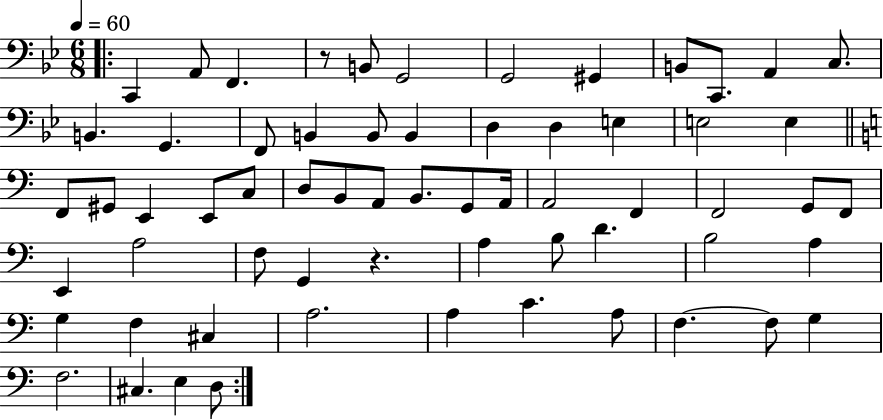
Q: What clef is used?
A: bass